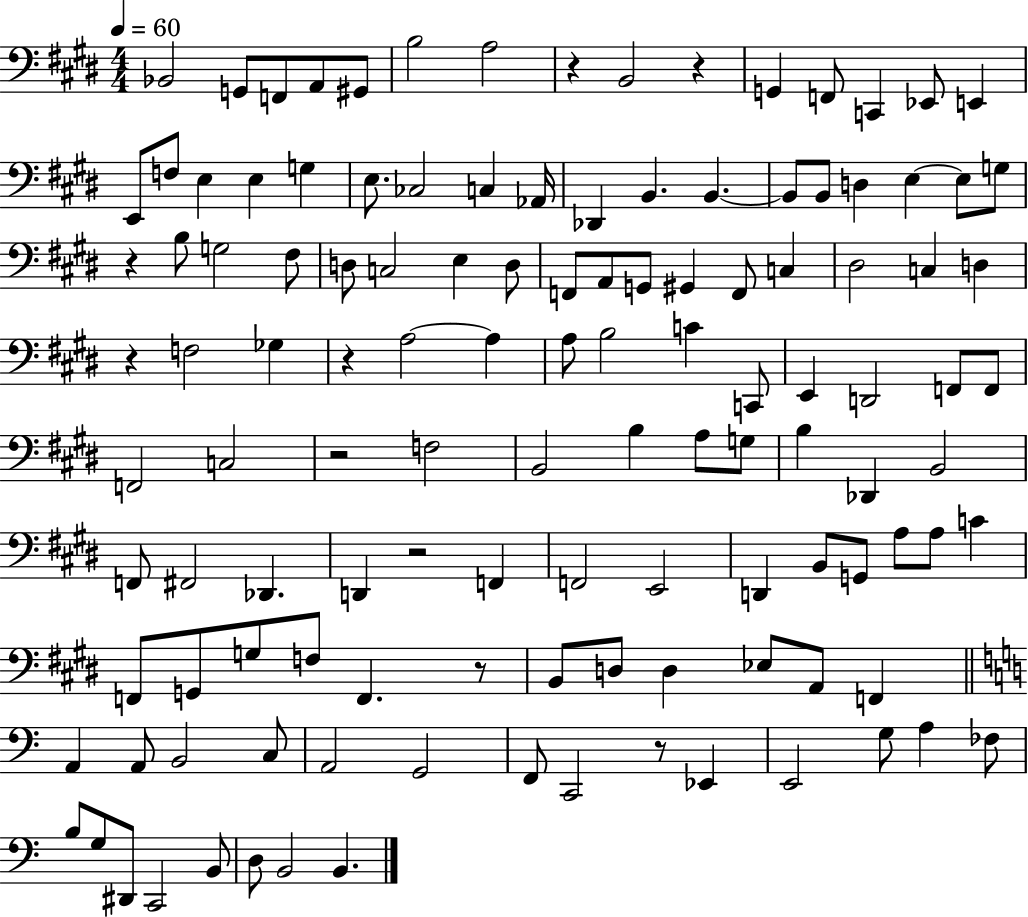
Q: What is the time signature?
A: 4/4